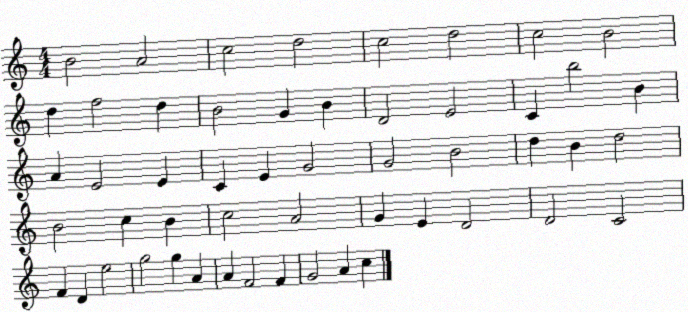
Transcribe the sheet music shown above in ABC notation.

X:1
T:
M:4/4
L:1/8
K:C
B4 A4 | c4 d4 | c4 d4 | c4 B4 |
d2 f4 d2 | B4 G2 B2 | D4 E4 | C2 b4 B2 |
A2 E4 E2 | C2 E2 G4 | G4 B4 | d2 B2 d4 |
B4 c2 B2 | c4 A4 | G2 E2 D4 | D4 C4 |
F2 D2 e4 | g4 g2 A2 | A2 F4 F2 | G4 A2 c2 |]